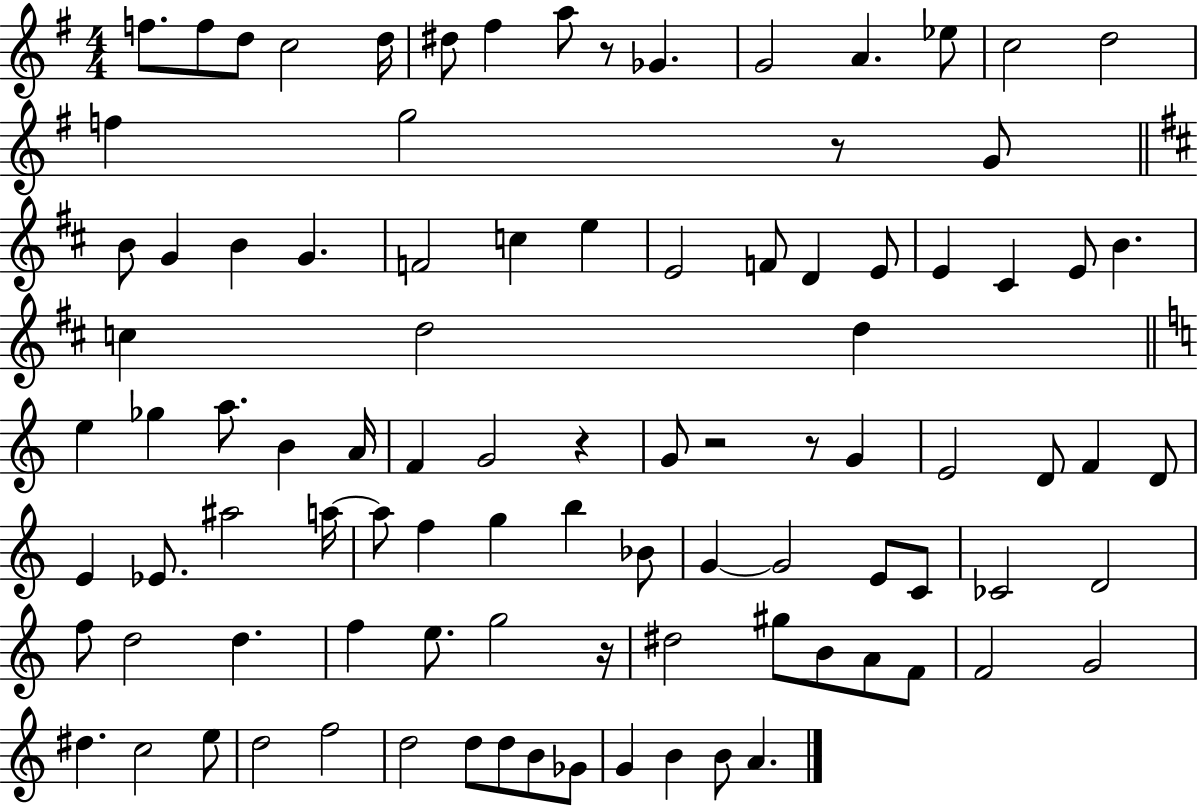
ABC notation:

X:1
T:
M:4/4
L:1/8
K:G
=f3/2 =f d c4 d/2 | ^d f2 a z _G3 | G4 A3 _e | c4 d4 |
=f2 g4 z G ||
K:D
B G2 B2 G3 | =F4 =c2 e2 | E4 =F D2 E | E2 C2 E B3 |
=c2 d4 d2 ||
K:Am
e2 _g2 a3/2 B2 A/2 | F2 G4 z2 | G z4 z G2 | E4 D F2 D |
E2 _E3/2 ^a4 =a/2- | a f2 g2 b2 _B | G2- G4 E C | _C4 D4 |
f d4 d3 | f2 e3/2 g4 z/2 | ^d4 ^g B A F | F4 G4 |
^d3 c4 e | d4 f4 | d4 d d B _G | G2 B2 B A3 |]